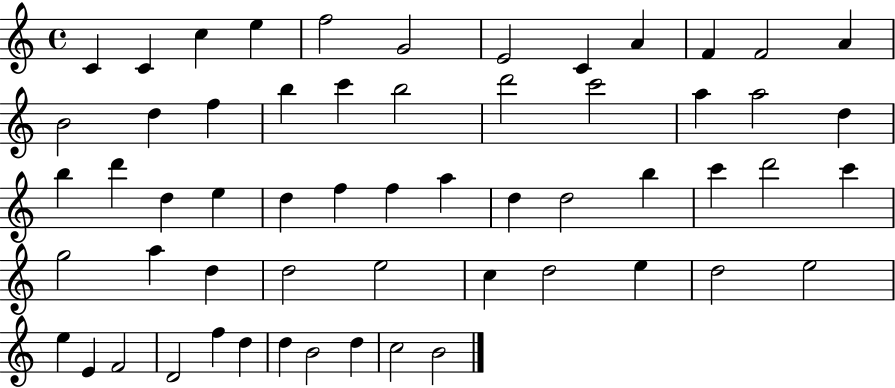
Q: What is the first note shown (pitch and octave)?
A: C4